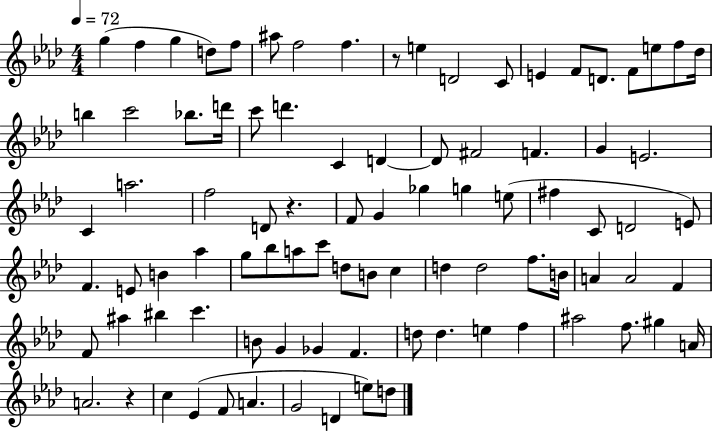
X:1
T:
M:4/4
L:1/8
Q:1/4=72
K:Ab
(g2 f2 g2 =d) f | ^a f4 f3 | z =e2 =D4 C | =E2 F =D3/2 F =e f _d/2 |
=b2 c'4 _b3/2 =d'/2 | c' =d'3 C2 =D2- | =D ^F4 =F3 | G2 =E6 |
C2 =a6 | f4 =D z3 | F G2 _g2 =g2 (=e | ^f2 C =D4 =E) |
F3 =E =B2 a2 | g b =a c' =d =B c2 | =d2 =d4 f3/2 =B/2 | =A2 =A4 F2 |
F ^a2 ^b2 c'3 | =B G2 _G2 F3 | =d =d3 =e2 f2 | ^a4 f3/2 ^g2 =A/2 |
=A6 z2 | c2 (E2 F =A3 | G4 =D2 =e) =d |]